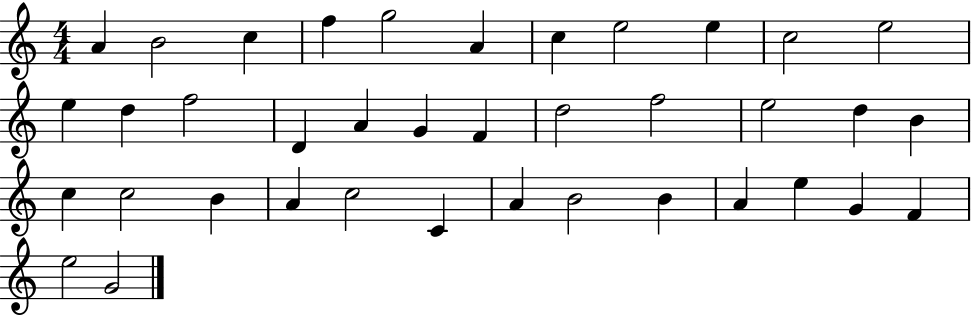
{
  \clef treble
  \numericTimeSignature
  \time 4/4
  \key c \major
  a'4 b'2 c''4 | f''4 g''2 a'4 | c''4 e''2 e''4 | c''2 e''2 | \break e''4 d''4 f''2 | d'4 a'4 g'4 f'4 | d''2 f''2 | e''2 d''4 b'4 | \break c''4 c''2 b'4 | a'4 c''2 c'4 | a'4 b'2 b'4 | a'4 e''4 g'4 f'4 | \break e''2 g'2 | \bar "|."
}